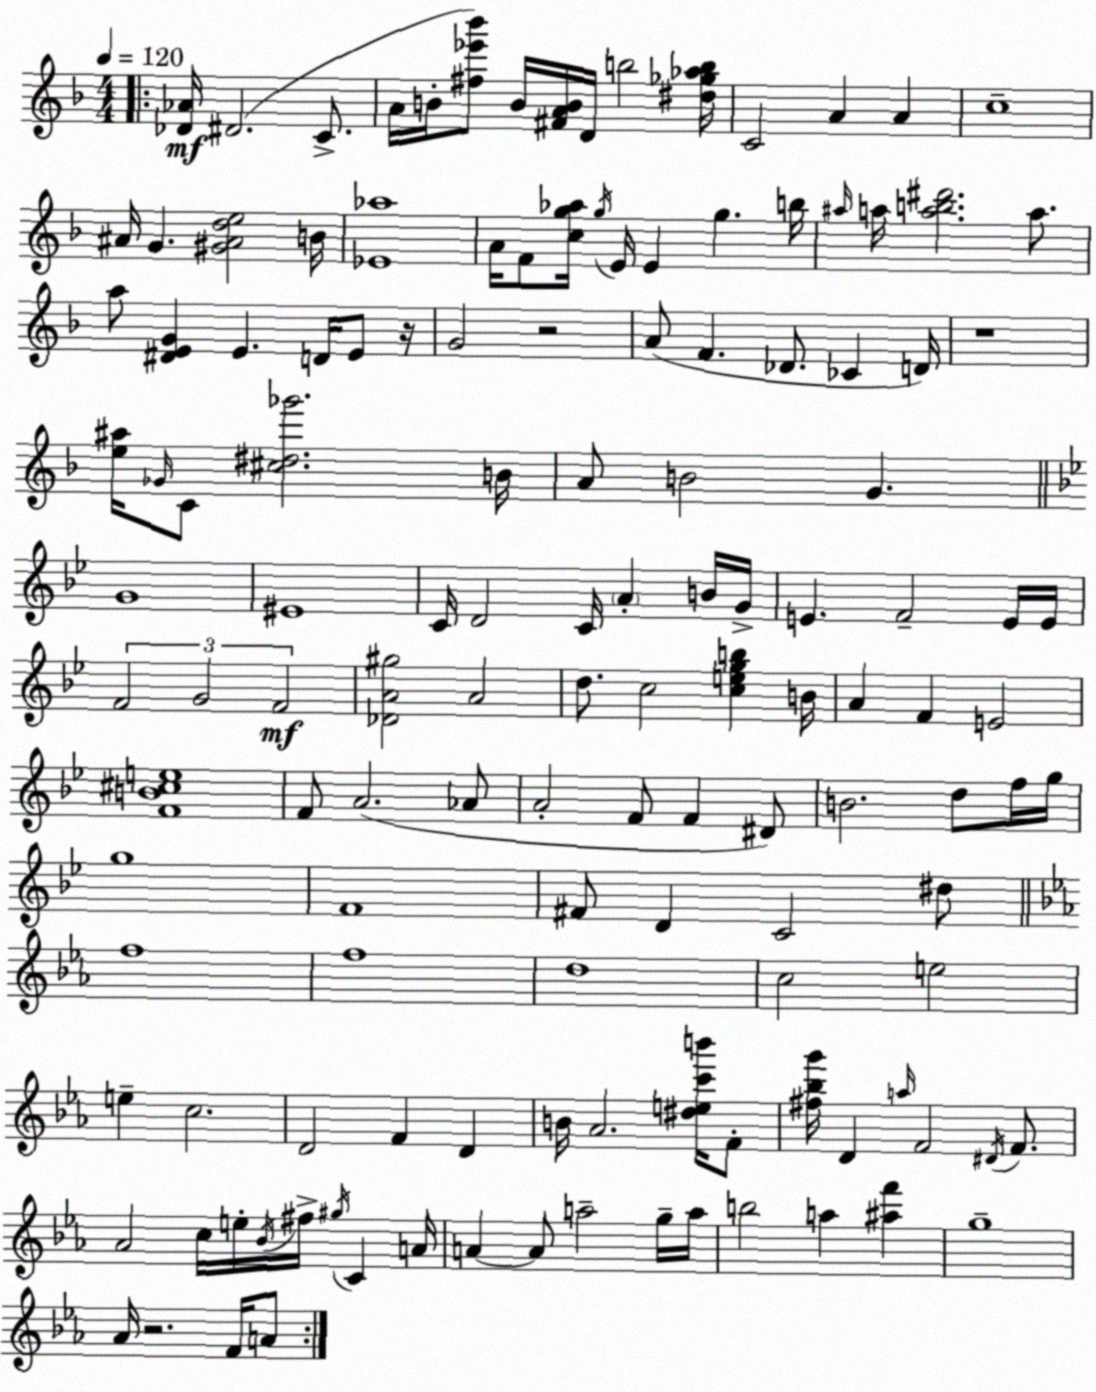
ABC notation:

X:1
T:
M:4/4
L:1/8
Q:1/4=120
K:Dm
|: !mf![_D_A]/2 (^D6 !accent!C3/2 | A/2 .=B/2 [^f_e'_b']) =B/2 [^FA=B]/2 D/2 =b4 [^d_g_a=b]/2 | C4 A2 A2 | !tenuto!c8 |
^A/2 G3 [^G^Ade]4 =B/2 | [_E_a]8 | A/2 F [cg_a]/2 {/g/2} E/2 E2 g3 =b/2 | {^a/2} =a/2 [=a=b^d']6 =a3/2 |
a [^DEG]2 E3 =D/2 E z/2 | G4 z4 | (A F3 _D3/2 _C2 =D/2) | z8 |
[e^a]/2 {_G/2} C [^c^d_g']6 =B/2 | A =B4 G3 ||
K:Bb
G8 | ^E8 | C/2 D4 C/2 .A2 =B/2 !accent!G/2 | =E3 !tenuto!F4 =E/2 =E/2 |
(3F4 G4 !mf!F4 | [_DA^g]4 A4 | d3/2 c4 [c=eg=b]2 =B/2 | A2 F2 =E4 |
[F=B^c=e]8 | F (A6 _A | .A4 F F2 ^D) | =B6 d f/2 g/2 |
g8 | F8 | ^F D2 C4 ^d ||
K:Eb
f8 | f8 | d8 | c4 =e4 |
!tenuto!=e2 c6 | D4 F2 D2 | =B/2 A6 [^d=ec'=b']/2 .F | [^fbg']/2 D2 {=a/2} =F4 {/^D/2} =F3/2 |
A4 c/2 .=e/2 {/B/2} !accent!^f/2 {/^g/2} C2 =A/2 | =A2- =A !tenuto!=a4 !tenuto!g/2 =a/2 | =b4 =a2 [^af']2 | !tenuto!g8 |
A/2 z6 F/2 =A :|